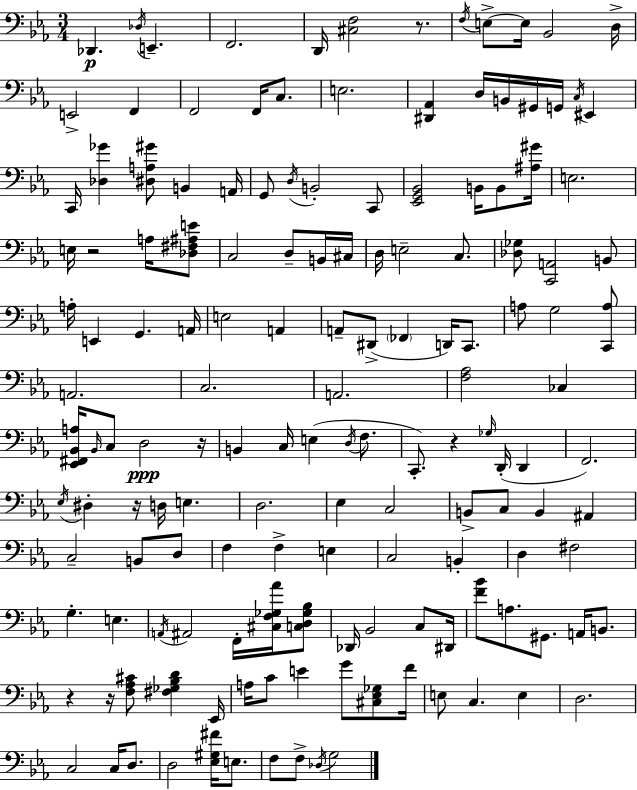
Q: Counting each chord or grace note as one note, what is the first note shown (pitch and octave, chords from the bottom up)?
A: Db2